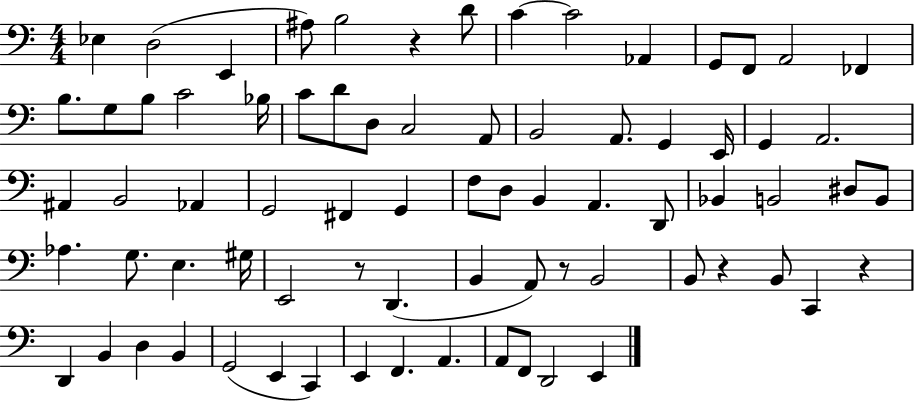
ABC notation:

X:1
T:
M:4/4
L:1/8
K:C clef=bass
_E,2 (D,4 =E,,2 | ^A,) B,4 z2 D | C2- C4 _A,,2 | G,, F,, A,,4 _F,,2 |
B,3/2 G, B, C4 _B,/2 | C D D, C,4 A,, | B,,4 A,,3/2 G,,2 E,,/2 | G,,2 A,,6 |
^A,,2 B,,4 _A,,2 | G,,4 ^F,,2 G,,2 | F, D, B,,2 A,,3 D,, | _B,,2 =B,,4 ^D, =B,, |
_A,3 G,3/2 E,3 ^G,/2 | E,,4 z (D,,3 | B,,2 A,,) z B,,4 | B,, z2 B,, C,,2 z2 |
D,,2 B,,2 D,2 B,,2 | (G,,4 E,,2 C,,2) | E,,2 F,,3 A,,3 | A,, F,, D,,4 E,,2 |]